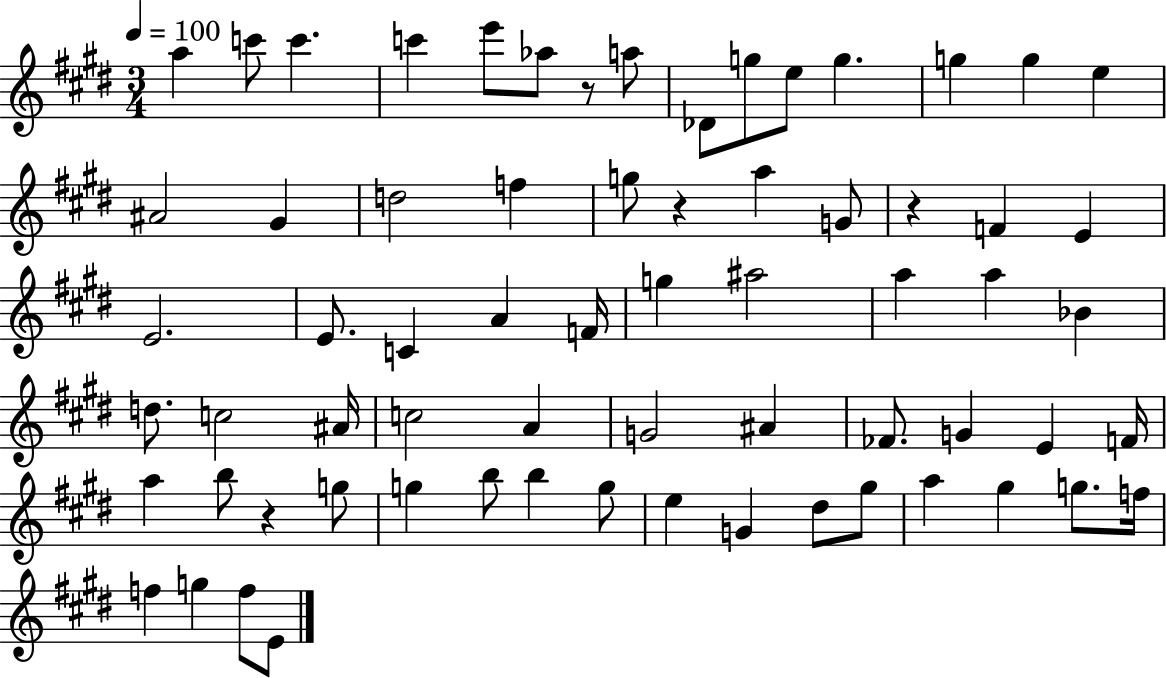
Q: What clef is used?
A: treble